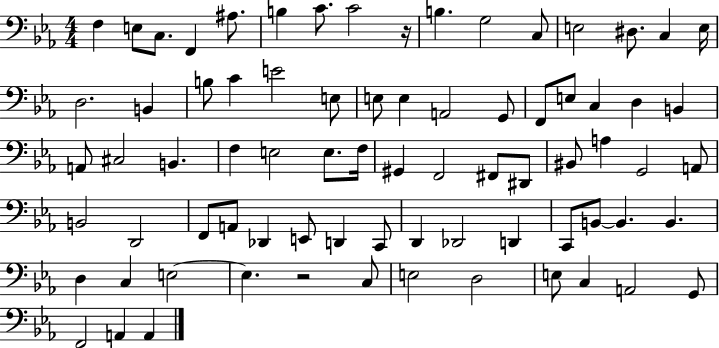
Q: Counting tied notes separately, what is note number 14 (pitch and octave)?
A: C3